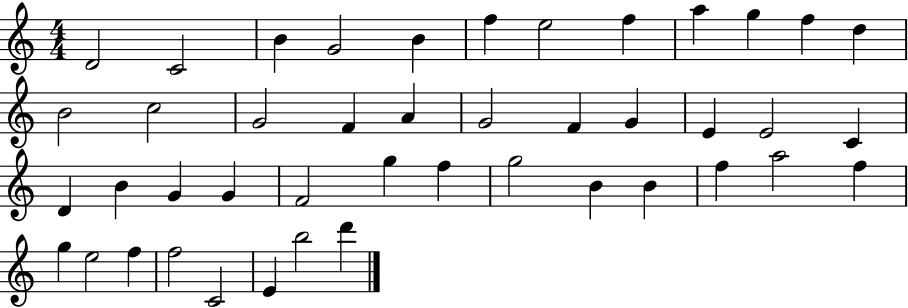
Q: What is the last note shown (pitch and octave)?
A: D6